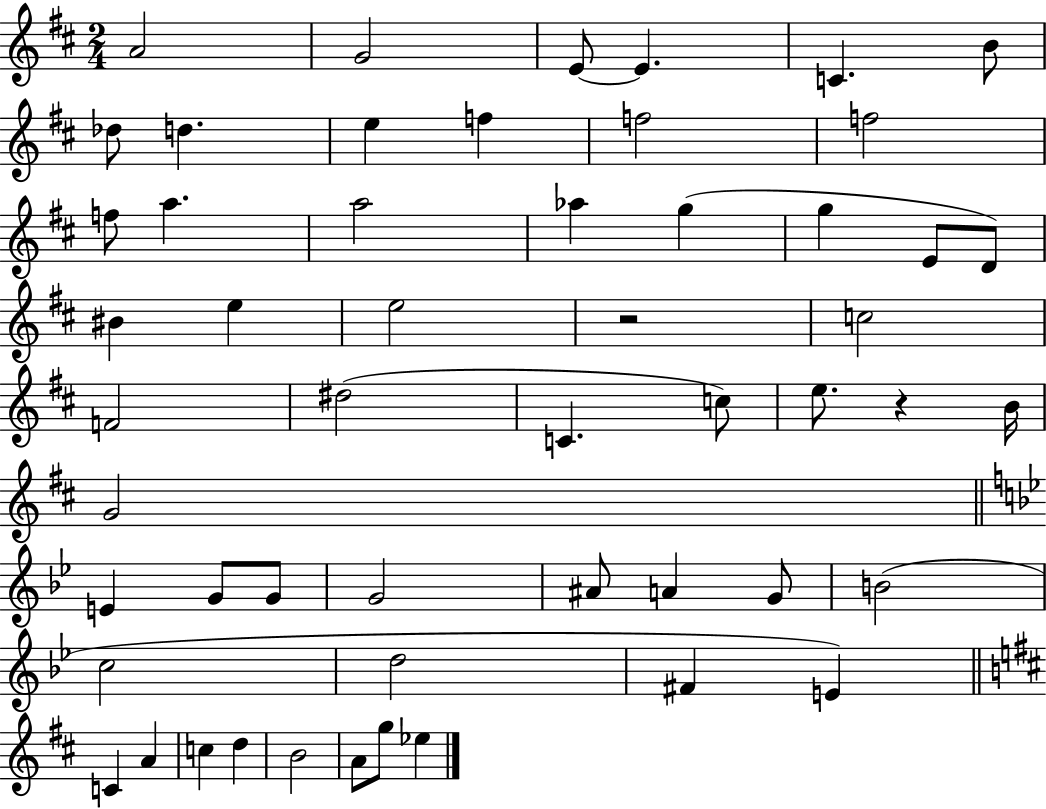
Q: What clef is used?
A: treble